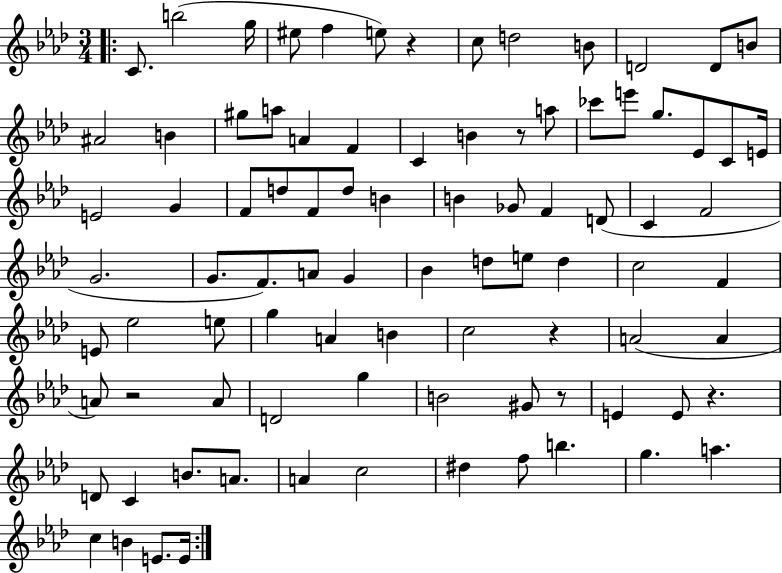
C4/e. B5/h G5/s E#5/e F5/q E5/e R/q C5/e D5/h B4/e D4/h D4/e B4/e A#4/h B4/q G#5/e A5/e A4/q F4/q C4/q B4/q R/e A5/e Cb6/e E6/e G5/e. Eb4/e C4/e E4/s E4/h G4/q F4/e D5/e F4/e D5/e B4/q B4/q Gb4/e F4/q D4/e C4/q F4/h G4/h. G4/e. F4/e. A4/e G4/q Bb4/q D5/e E5/e D5/q C5/h F4/q E4/e Eb5/h E5/e G5/q A4/q B4/q C5/h R/q A4/h A4/q A4/e R/h A4/e D4/h G5/q B4/h G#4/e R/e E4/q E4/e R/q. D4/e C4/q B4/e. A4/e. A4/q C5/h D#5/q F5/e B5/q. G5/q. A5/q. C5/q B4/q E4/e. E4/s